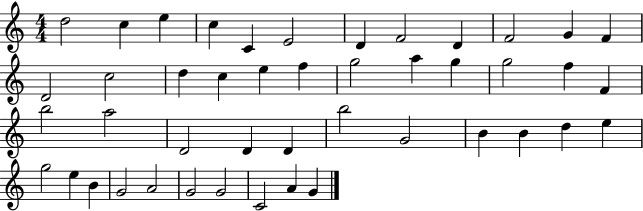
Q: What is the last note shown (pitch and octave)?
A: G4